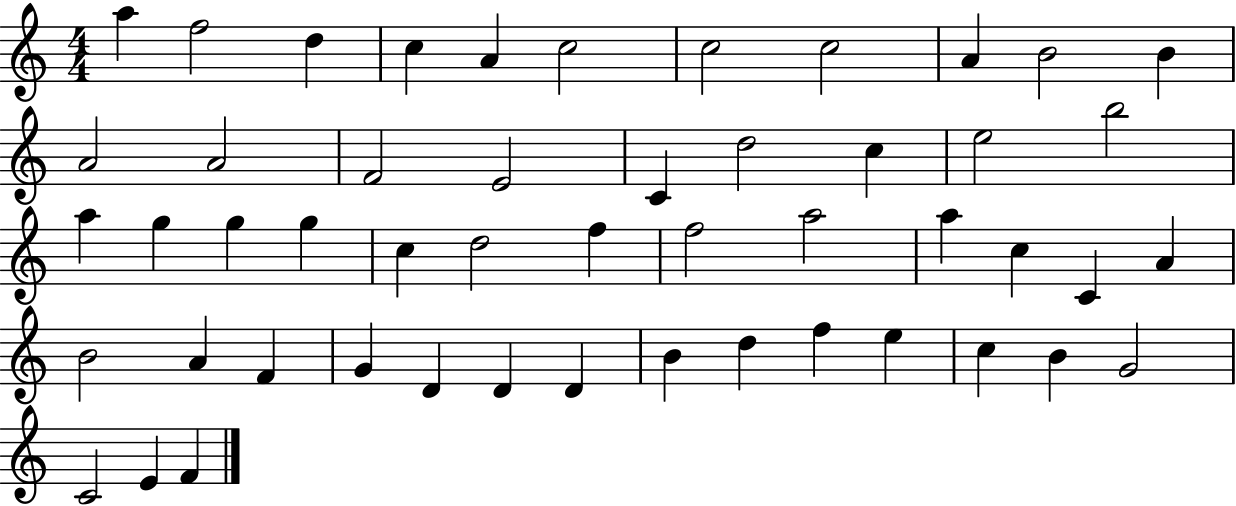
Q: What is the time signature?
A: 4/4